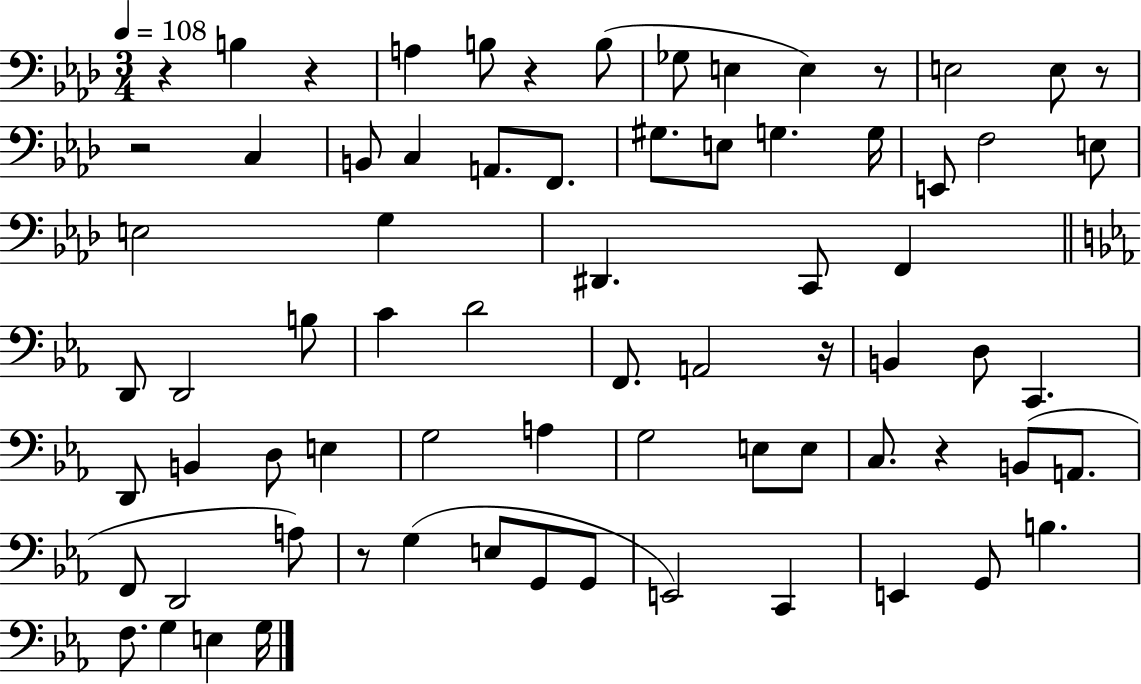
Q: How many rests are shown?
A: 9